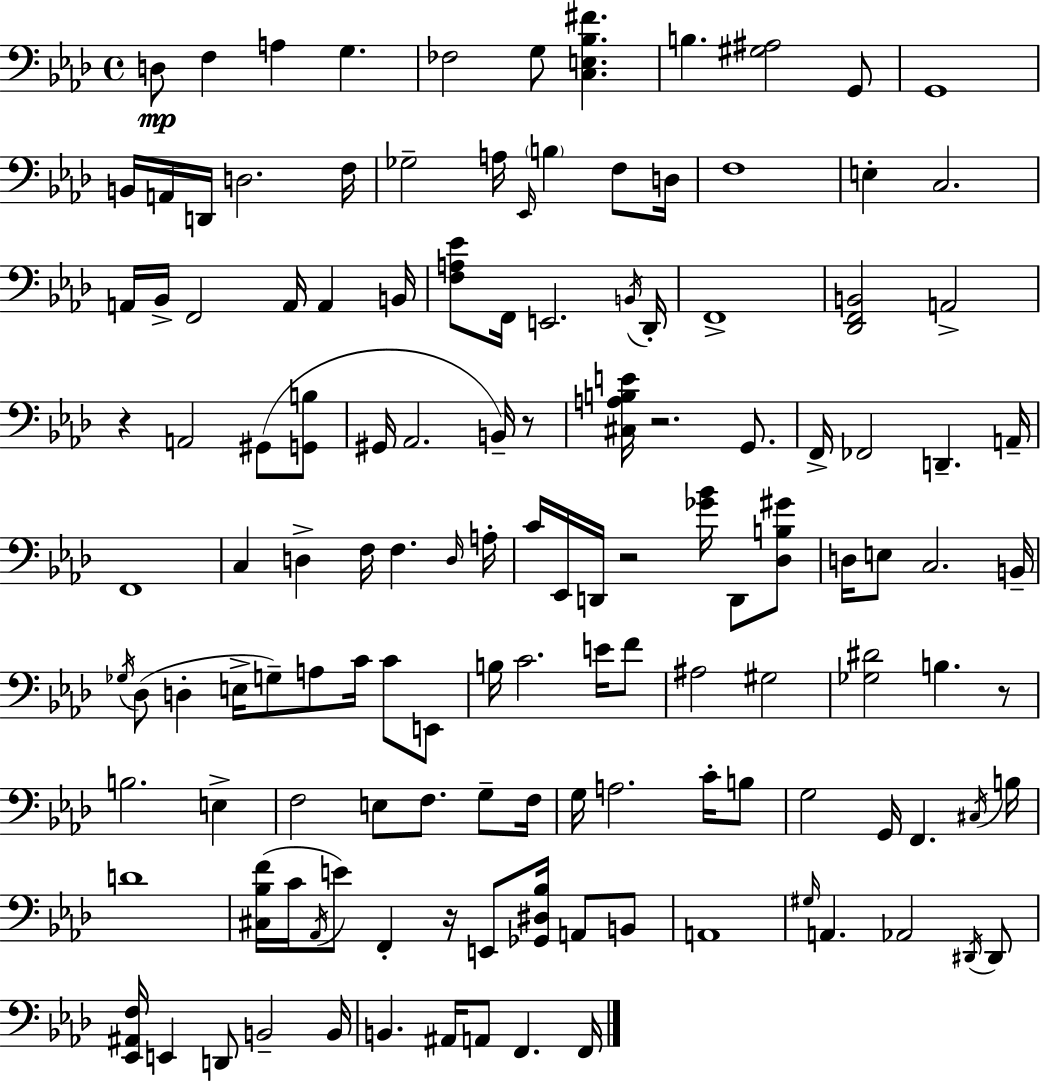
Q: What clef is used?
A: bass